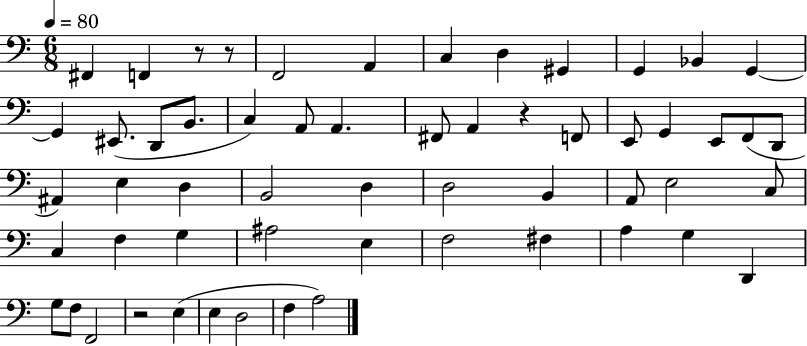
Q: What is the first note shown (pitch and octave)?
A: F#2